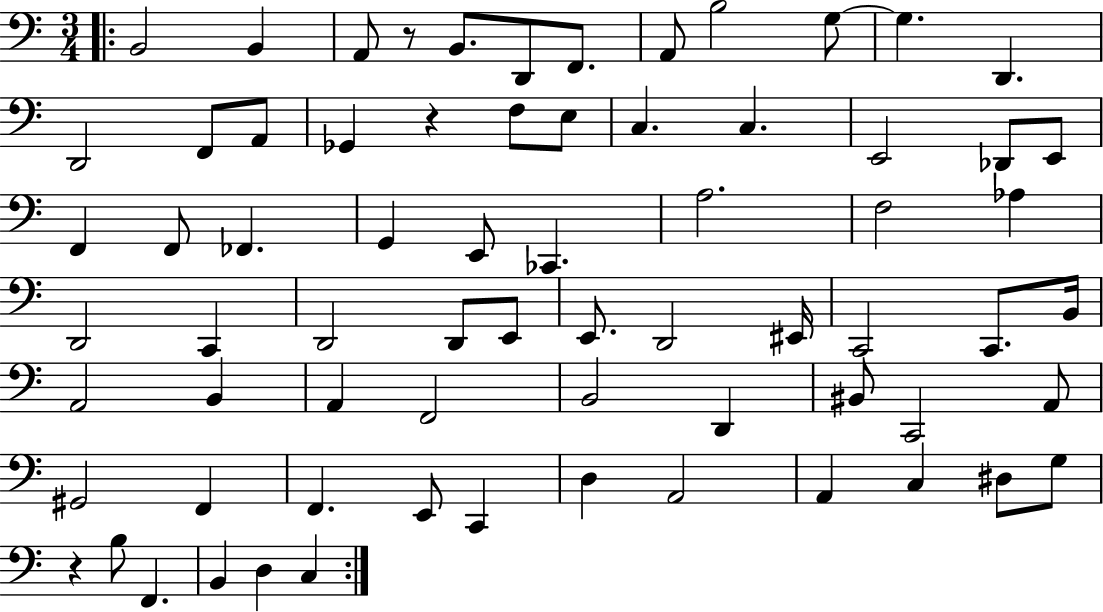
{
  \clef bass
  \numericTimeSignature
  \time 3/4
  \key c \major
  \repeat volta 2 { \bar ".|:" b,2 b,4 | a,8 r8 b,8. d,8 f,8. | a,8 b2 g8~ | g4. d,4. | \break d,2 f,8 a,8 | ges,4 r4 f8 e8 | c4. c4. | e,2 des,8 e,8 | \break f,4 f,8 fes,4. | g,4 e,8 ces,4. | a2. | f2 aes4 | \break d,2 c,4 | d,2 d,8 e,8 | e,8. d,2 eis,16 | c,2 c,8. b,16 | \break a,2 b,4 | a,4 f,2 | b,2 d,4 | bis,8 c,2 a,8 | \break gis,2 f,4 | f,4. e,8 c,4 | d4 a,2 | a,4 c4 dis8 g8 | \break r4 b8 f,4. | b,4 d4 c4 | }
}